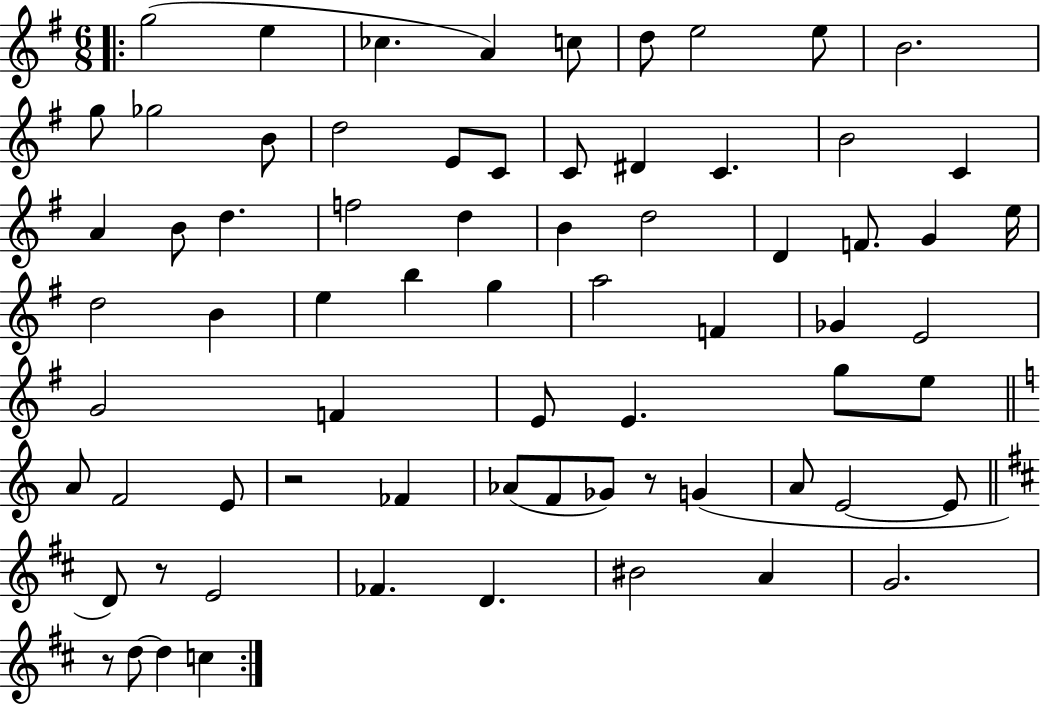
G5/h E5/q Cb5/q. A4/q C5/e D5/e E5/h E5/e B4/h. G5/e Gb5/h B4/e D5/h E4/e C4/e C4/e D#4/q C4/q. B4/h C4/q A4/q B4/e D5/q. F5/h D5/q B4/q D5/h D4/q F4/e. G4/q E5/s D5/h B4/q E5/q B5/q G5/q A5/h F4/q Gb4/q E4/h G4/h F4/q E4/e E4/q. G5/e E5/e A4/e F4/h E4/e R/h Fb4/q Ab4/e F4/e Gb4/e R/e G4/q A4/e E4/h E4/e D4/e R/e E4/h Fb4/q. D4/q. B#4/h A4/q G4/h. R/e D5/e D5/q C5/q